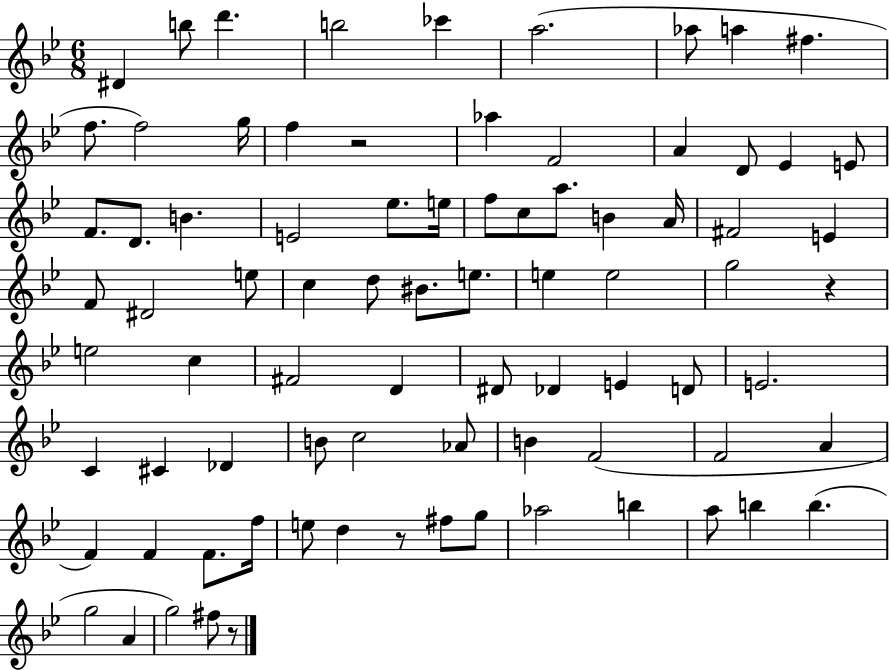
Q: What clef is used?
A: treble